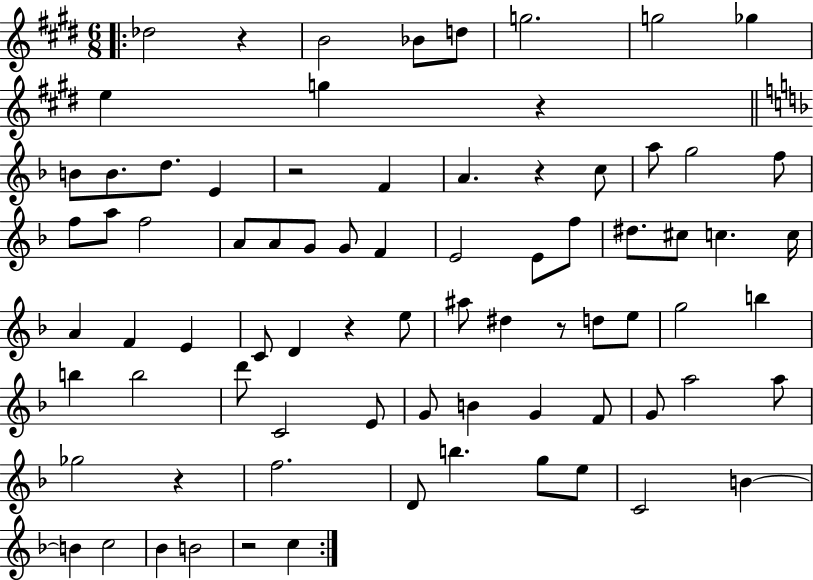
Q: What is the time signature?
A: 6/8